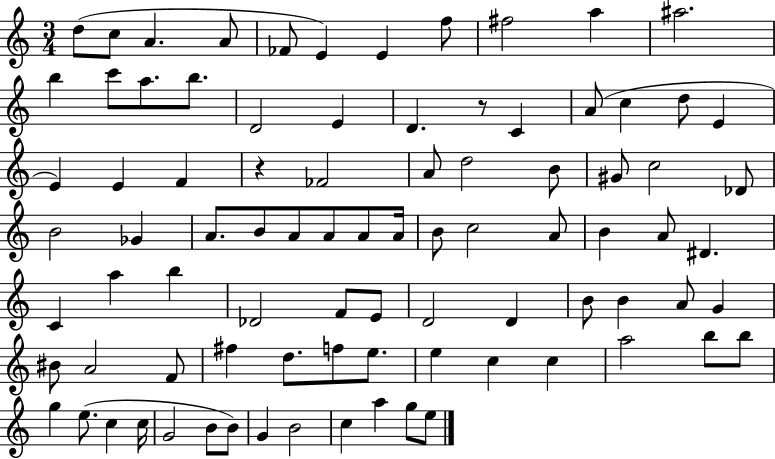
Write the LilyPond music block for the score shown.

{
  \clef treble
  \numericTimeSignature
  \time 3/4
  \key c \major
  d''8( c''8 a'4. a'8 | fes'8 e'4) e'4 f''8 | fis''2 a''4 | ais''2. | \break b''4 c'''8 a''8. b''8. | d'2 e'4 | d'4. r8 c'4 | a'8( c''4 d''8 e'4 | \break e'4) e'4 f'4 | r4 fes'2 | a'8 d''2 b'8 | gis'8 c''2 des'8 | \break b'2 ges'4 | a'8. b'8 a'8 a'8 a'8 a'16 | b'8 c''2 a'8 | b'4 a'8 dis'4. | \break c'4 a''4 b''4 | des'2 f'8 e'8 | d'2 d'4 | b'8 b'4 a'8 g'4 | \break bis'8 a'2 f'8 | fis''4 d''8. f''8 e''8. | e''4 c''4 c''4 | a''2 b''8 b''8 | \break g''4 e''8.( c''4 c''16 | g'2 b'8 b'8) | g'4 b'2 | c''4 a''4 g''8 e''8 | \break \bar "|."
}